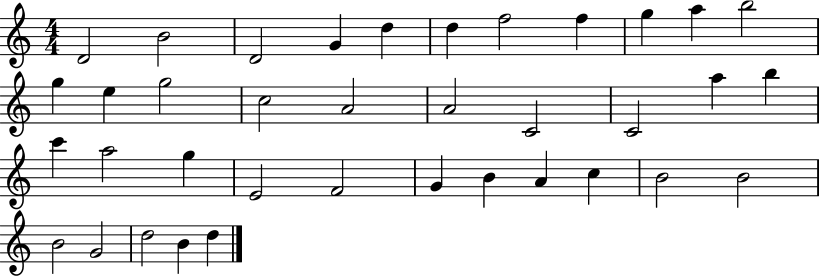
{
  \clef treble
  \numericTimeSignature
  \time 4/4
  \key c \major
  d'2 b'2 | d'2 g'4 d''4 | d''4 f''2 f''4 | g''4 a''4 b''2 | \break g''4 e''4 g''2 | c''2 a'2 | a'2 c'2 | c'2 a''4 b''4 | \break c'''4 a''2 g''4 | e'2 f'2 | g'4 b'4 a'4 c''4 | b'2 b'2 | \break b'2 g'2 | d''2 b'4 d''4 | \bar "|."
}